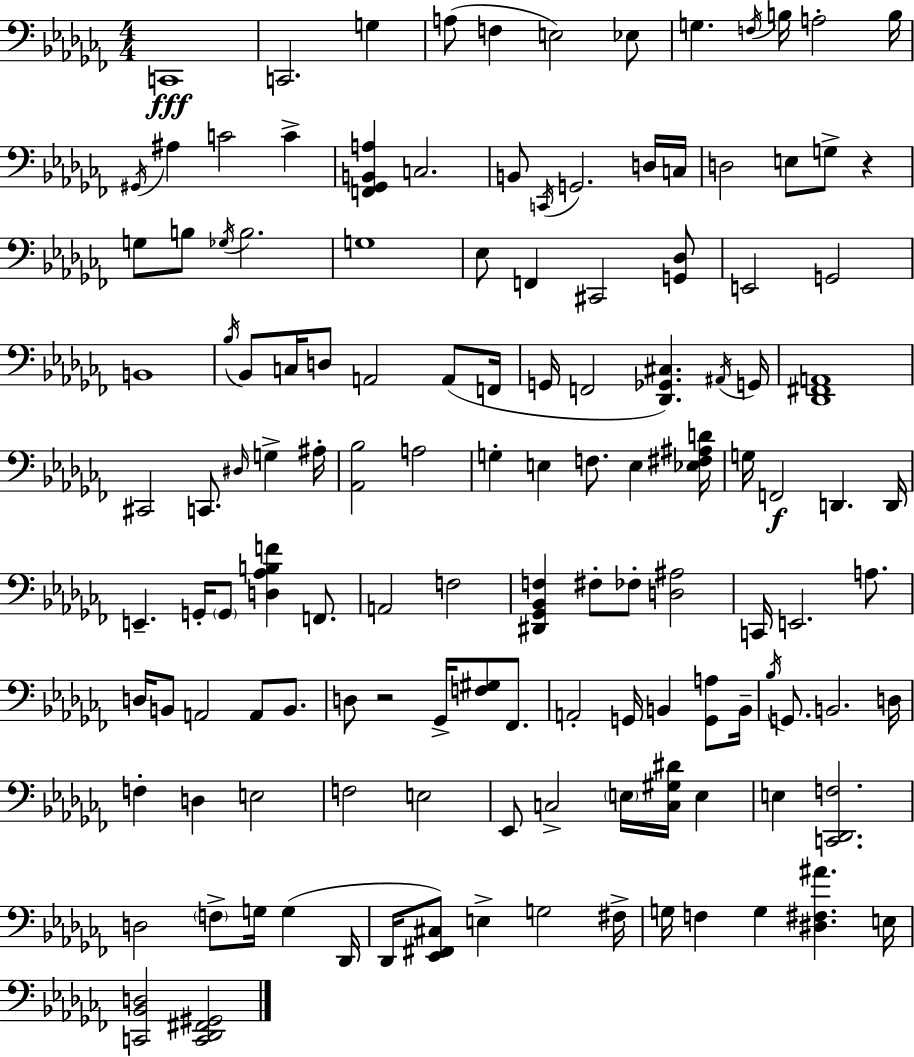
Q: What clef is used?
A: bass